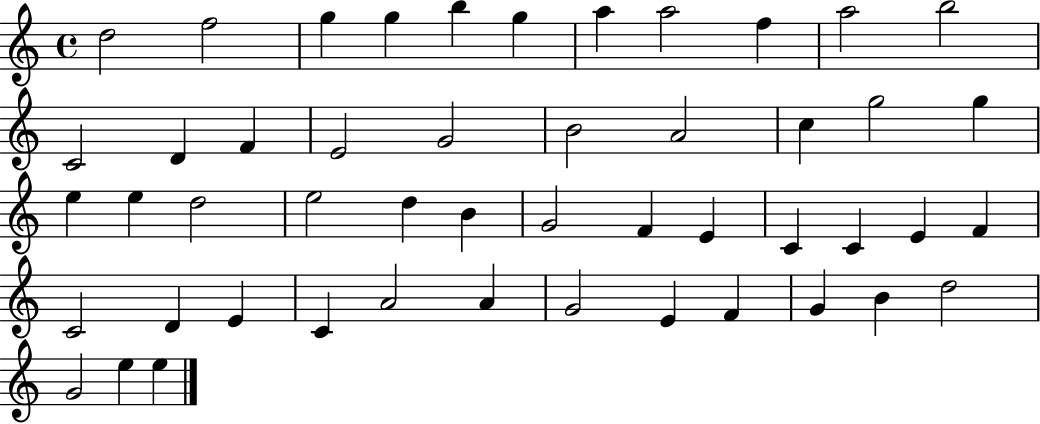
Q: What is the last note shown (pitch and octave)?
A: E5